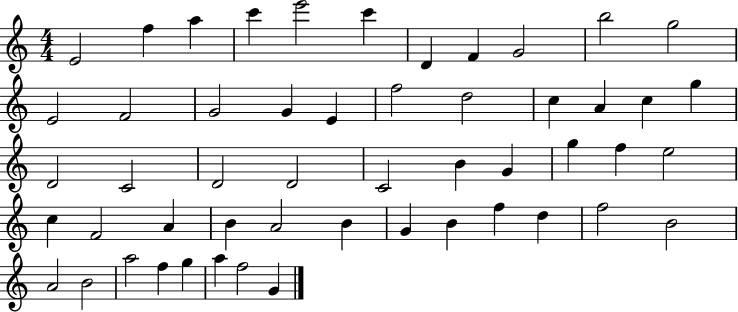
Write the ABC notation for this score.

X:1
T:
M:4/4
L:1/8
K:C
E4 f2 a2 | c'2 e'4 c'2 | D2 F2 G4 | b4 g4 |
E4 F4 | G4 G2 E2 | f4 d4 | c2 A2 c2 g2 |
D4 C4 | D4 D4 | C4 B2 G2 | g2 f2 e4 |
c2 F4 A2 | B2 A4 B2 | G2 B2 f2 d2 | f4 B4 |
A4 B4 | a4 f2 g2 | a2 f4 G2 |]